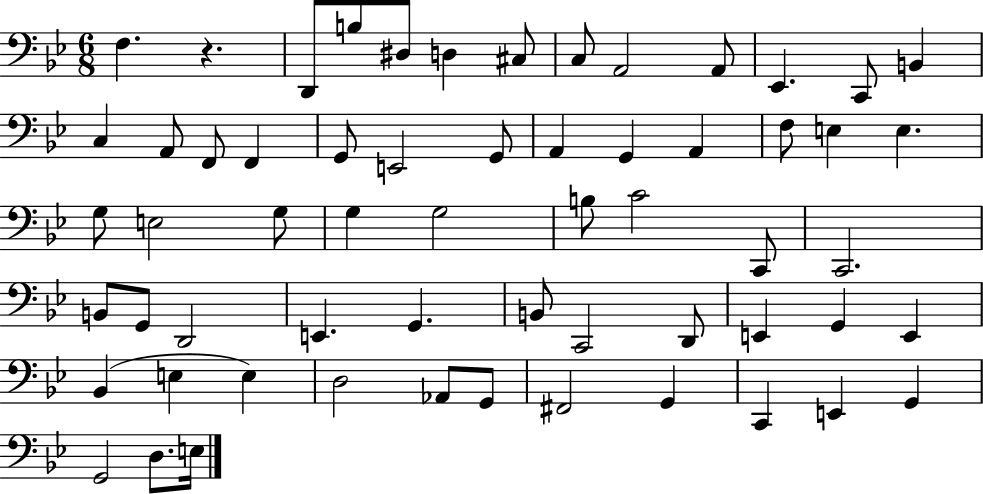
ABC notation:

X:1
T:
M:6/8
L:1/8
K:Bb clef=bass
F,3 z3 | D,, =B, ^D, =D,2 ^C, | C, A,,4 A,, | E,,3 C,, =B,,2 |
C,2 A,, F,, F,,2 | G,, =E,,4 G,, | A,,2 G,,2 A,,2 | F, =E,2 =E,3 |
G, =E,4 G, | G,2 G,4 | =B, C4 C,, | C,,6 |
=B,, G,, D,,4 | =E,,3 G,,3 | =B,, C,,4 D,, | =E,,2 G,,2 =E,,2 |
(B,,2 =E,2 =E,2) | D,4 _A,, G,, | ^F,,4 G,,2 | C,,2 =E,,2 G,,2 |
G,,4 D,3/2 =E,/2 |]